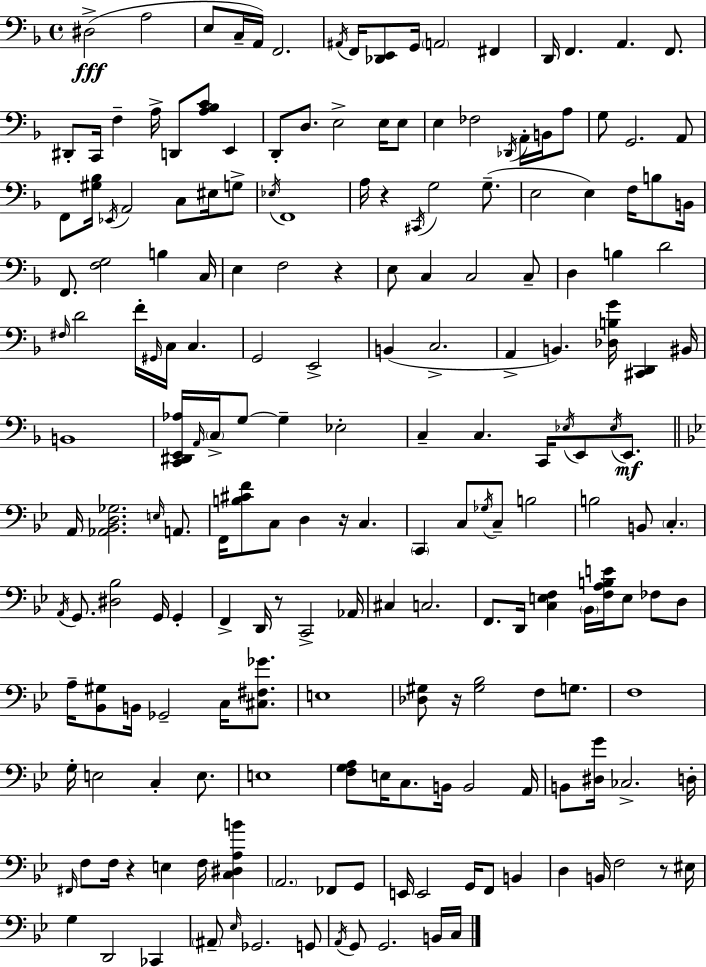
X:1
T:
M:C
L:1/8
K:F clef=bass
(!fff!!accent!^D,4 A,4 | E, !tenuto!C,/2 A,,/2) F,,6 | {/^A,,/2} F,,/2 [_D,,E,,] G,,/2 =A,,4 ^F,,2 | D,,/2 F,,3 A,,3 F,,3/2 |
.^D,, C,,/2 !tenuto!F,2 !accent!A,/2 =D,, [A,B,C] E,,2 | .D,, D,3/2 !accent!E,4 E,/2 E, | E,2 _F,4 {/_D,,/2} .A,,/2 =B,,/2 A, | G, G,,6 A,, |
F,, [^G,B,]/2 {/_E,,/2} A,,4 C, ^E,/2 !accent!=G, | {/_E,/2} F,,8 | A,/2 z2 {/^C,,/2} G,4 (!tenuto!G,3/2 | E,4 E,2) F,/2 =B, =B,,/2 |
F,,3/2 [F,G,]4 =B,2 C,/2 | E,2 F,4 z2 | E, C,2 C,4 !tenuto!C, | D,2 =B,2 D4 |
{^F,/2} D4 .=F/2 {^G,,/2} C,/2 C,3 | G,,4 !accent!E,,4 | (=B,,2 !accent!C,6 | !accent!A,,2 =B,,3) [_D,=B,G]/2 [^C,,=D,,]2 ^B,,/2 |
=B,,8 | [C,,^D,,E,,_A,]/2 {=A,,/2} !accent!C,/2 G,- !tenuto!G,2 ._E,4 | !tenuto!C,2 C,3 C,,/2 {/_E,/2} =E,, {/_E,/2} !mf!=E,,3/2 ||
K:Gm clef=bass
A,,/2 [_A,,B,,D,_G,]6 {=E,/2} =A,,3/2 | F,,/2 [=B,^CF] =C, D,2 z/2 =C,3 | C,,2 C, {/_G,/2} !tenuto!C, =B,4 | =B,4 =B,, .C,3 |
{/A,,/2} G,,3/2 [^D,B,]4 G,,/2 .G,,2 | !accent!F,,2 D,,/2 z !accent!C,,4 _A,,/2 | ^C,2 =C,6 | F,,3/2 D,,/2 [C,=E,F,]2 B,,/2 [F,A,=B,=E]/2 =E, _F, D, |
!tenuto!A,/2 [B,,^G,] =B,,/2 !tenuto!_G,,4 C,/2 [^C,^F,_G]3/2 | =E,8 | [_D,^G,] z/2 [^G,B,]4 F, =G,3/2 | F,8 |
.G,/2 =E,4 .C,2 =E,3/2 | =E,8 | [F,G,A,] =E,/2 C,3/2 =B,,/2 =B,,4 A,,/2 | =B,, [^D,G]/2 !accent!_C,6 .=D,/2 |
{^F,,/2} =F, =F,/2 z2 =E,2 =F,/2 [C,^D,A,=B]2 | A,,6 _F,, G,, | =E,,/2 =E,,4 G,,/2 F,, =B,,2 | D,2 =B,,/2 F,4 z ^E,/2 |
G,2 D,,4 _C,,2 | !tenuto!^A,, {E,/2} _G,,6 =G,, | {/A,,/2} G,, G,,6 =B,,/2 C,/2 |]